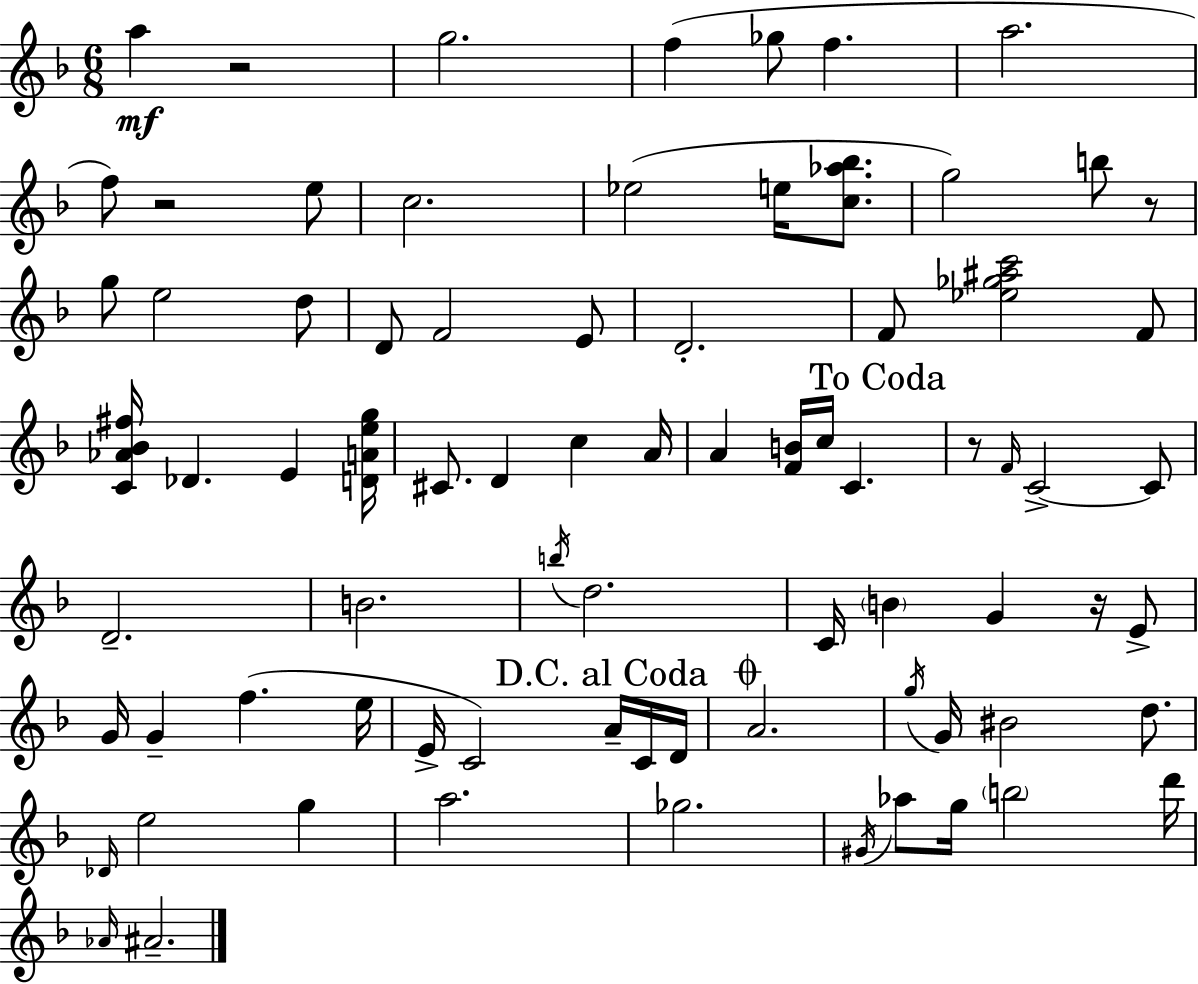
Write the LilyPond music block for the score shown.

{
  \clef treble
  \numericTimeSignature
  \time 6/8
  \key d \minor
  a''4\mf r2 | g''2. | f''4( ges''8 f''4. | a''2. | \break f''8) r2 e''8 | c''2. | ees''2( e''16 <c'' aes'' bes''>8. | g''2) b''8 r8 | \break g''8 e''2 d''8 | d'8 f'2 e'8 | d'2.-. | f'8 <ees'' ges'' ais'' c'''>2 f'8 | \break <c' aes' bes' fis''>16 des'4. e'4 <d' a' e'' g''>16 | cis'8. d'4 c''4 a'16 | a'4 <f' b'>16 c''16 c'4. | \once \override Score.RehearsalMark.break-visibility = #begin-of-line-invisible \once \override Score.RehearsalMark.self-alignment-X = #RIGHT \mark "To Coda" r8 \grace { f'16 } c'2->~ c'8 | \break d'2.-- | b'2. | \acciaccatura { b''16 } d''2. | c'16 \parenthesize b'4 g'4 r16 e'8-> | \break g'16 g'4-- f''4.( e''16 | e'16-> c'2) a'16-- c'16 d'16 | \once \override Score.RehearsalMark.break-visibility = #begin-of-line-invisible \once \override Score.RehearsalMark.self-alignment-X = #RIGHT \mark "D.C. al Coda" <>^\markup { \musicglyph "scripts.coda" } a'2. | \acciaccatura { g''16 } g'16 bis'2 d''8. | \break \grace { des'16 } e''2 g''4 | a''2. | ges''2. | \acciaccatura { gis'16 } aes''8 g''16 \parenthesize b''2 d'''16 | \break \grace { aes'16 } ais'2.-- | \bar "|."
}